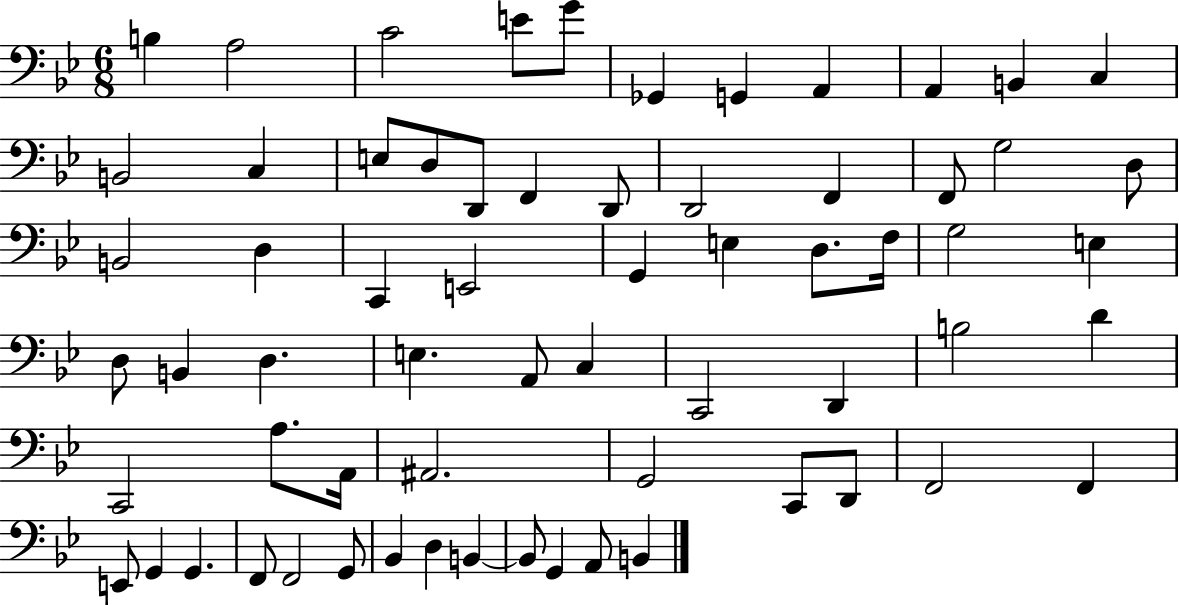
X:1
T:
M:6/8
L:1/8
K:Bb clef=bass
=B,2 A,4 | C4 =E G | _G,,2 =G,,2 A,,2 | A,,2 =B,,2 C,2 |
=B,,4 C,2 | =E, D, D,, F,,2 D,, | D,,4 F,,2 | F,, G,4 D, |
=B,,4 D,2 | C,,2 =E,,4 | G,,2 =E,2 D,3/2 F,/2 | G,4 =E,2 |
D, =B,,2 D,3 | =E,3 A,, C,2 | C,,4 D,,2 | =B,4 D2 |
C,,4 A,3/2 A,,/2 | ^A,,6 | G,,4 C,, D,, | F,,4 F,,2 |
=E,, G,,2 G,,3 | F,, F,,4 G,, | B,,2 D,2 =B,,2- | =B,, G,,2 A,, =B,,2 |]